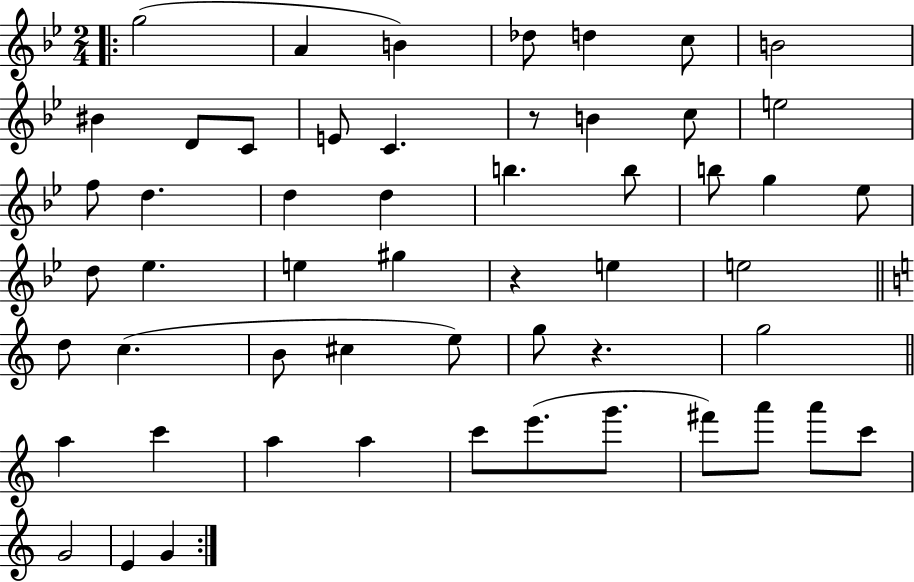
{
  \clef treble
  \numericTimeSignature
  \time 2/4
  \key bes \major
  \repeat volta 2 { \bar ".|:" g''2( | a'4 b'4) | des''8 d''4 c''8 | b'2 | \break bis'4 d'8 c'8 | e'8 c'4. | r8 b'4 c''8 | e''2 | \break f''8 d''4. | d''4 d''4 | b''4. b''8 | b''8 g''4 ees''8 | \break d''8 ees''4. | e''4 gis''4 | r4 e''4 | e''2 | \break \bar "||" \break \key a \minor d''8 c''4.( | b'8 cis''4 e''8) | g''8 r4. | g''2 | \break \bar "||" \break \key a \minor a''4 c'''4 | a''4 a''4 | c'''8 e'''8.( g'''8. | fis'''8) a'''8 a'''8 c'''8 | \break g'2 | e'4 g'4 | }
}